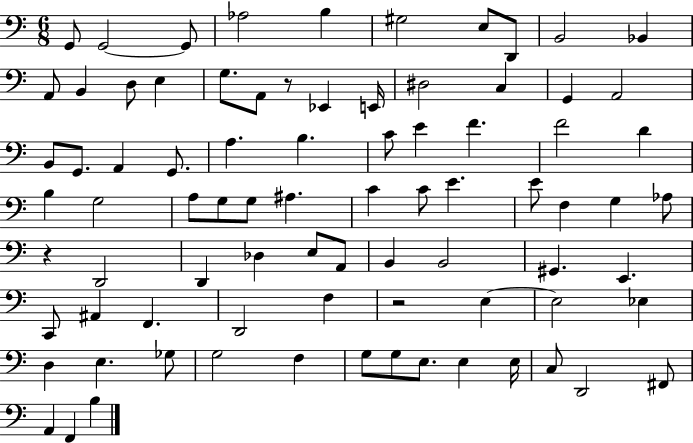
G2/e G2/h G2/e Ab3/h B3/q G#3/h E3/e D2/e B2/h Bb2/q A2/e B2/q D3/e E3/q G3/e. A2/e R/e Eb2/q E2/s D#3/h C3/q G2/q A2/h B2/e G2/e. A2/q G2/e. A3/q. B3/q. C4/e E4/q F4/q. F4/h D4/q B3/q G3/h A3/e G3/e G3/e A#3/q. C4/q C4/e E4/q. E4/e F3/q G3/q Ab3/e R/q D2/h D2/q Db3/q E3/e A2/e B2/q B2/h G#2/q. E2/q. C2/e A#2/q F2/q. D2/h F3/q R/h E3/q E3/h Eb3/q D3/q E3/q. Gb3/e G3/h F3/q G3/e G3/e E3/e. E3/q E3/s C3/e D2/h F#2/e A2/q F2/q B3/q